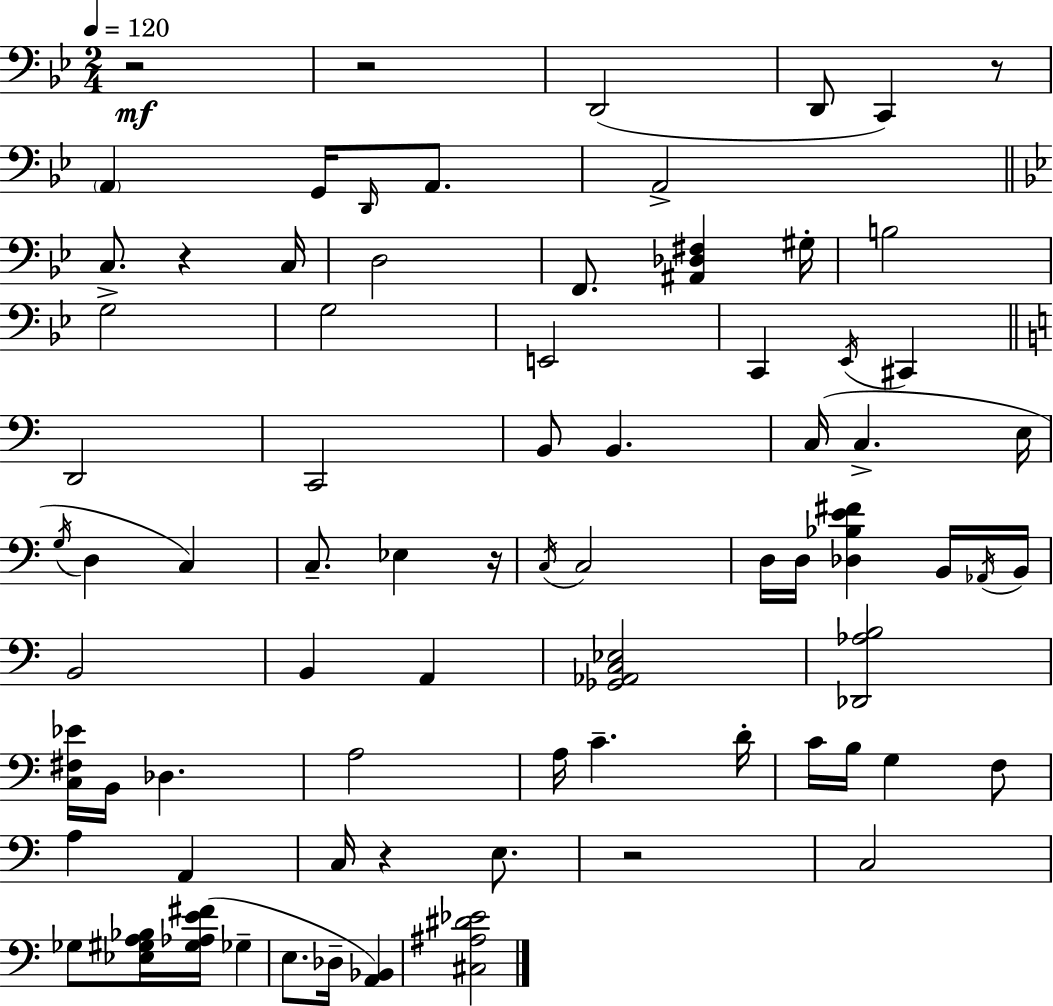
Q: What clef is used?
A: bass